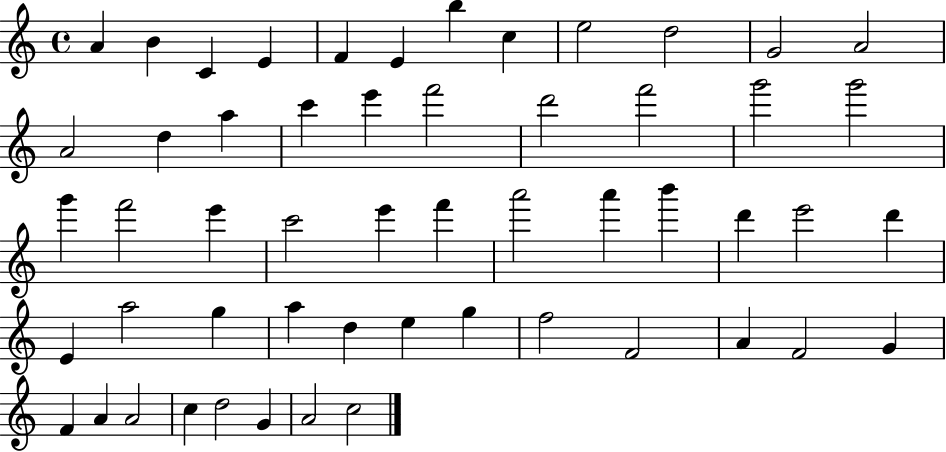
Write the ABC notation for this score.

X:1
T:
M:C
L:1/8
K:C
A2 B2 C2 E2 | F2 E2 b2 c2 | e4 d4 | G4 A4 |
A4 d2 a2 | c'2 e'2 f'4 | d'4 f'4 | g'4 g'4 |
g'2 f'4 e'2 | c'4 e'2 f'2 | a'4 a'2 b'2 | d'2 e'4 d'2 |
E2 a4 g2 | a2 d2 e2 g2 | f4 F4 | A2 F4 G2 |
F2 A2 A4 | c2 d4 G2 | A4 c4 |]